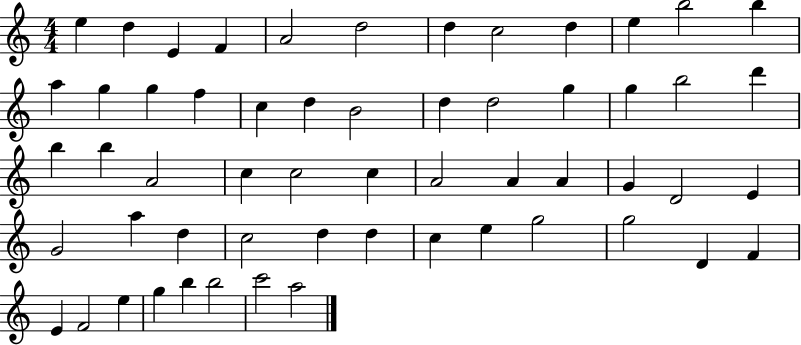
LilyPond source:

{
  \clef treble
  \numericTimeSignature
  \time 4/4
  \key c \major
  e''4 d''4 e'4 f'4 | a'2 d''2 | d''4 c''2 d''4 | e''4 b''2 b''4 | \break a''4 g''4 g''4 f''4 | c''4 d''4 b'2 | d''4 d''2 g''4 | g''4 b''2 d'''4 | \break b''4 b''4 a'2 | c''4 c''2 c''4 | a'2 a'4 a'4 | g'4 d'2 e'4 | \break g'2 a''4 d''4 | c''2 d''4 d''4 | c''4 e''4 g''2 | g''2 d'4 f'4 | \break e'4 f'2 e''4 | g''4 b''4 b''2 | c'''2 a''2 | \bar "|."
}